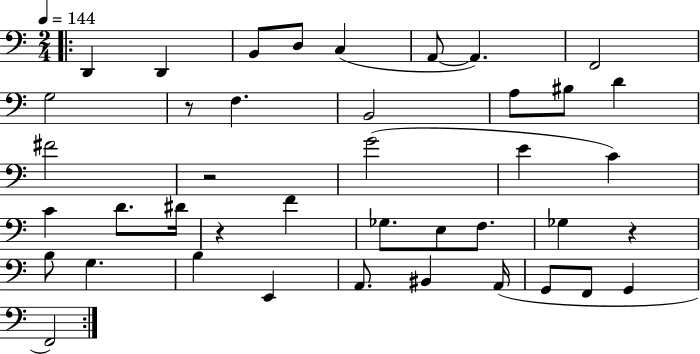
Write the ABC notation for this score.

X:1
T:
M:2/4
L:1/8
Q:1/4=144
K:C clef=bass
|: D,,2 D,,2 | B,, D, (C,2 | A,,- A,,3) | F,,4 |
G,4 | z F,3 | B,,4 | A, ^B, D2 |
^F4 | z4 | (G4 | E2 C2) |
C2 D3/2 ^D/2 | z2 F2 | _G,3/2 E, F,3/2 | _G,2 z2 |
B, G,3 | B,2 E,,2 | A,,3/2 ^B,,2 (A,,/2 | G,, F,, G,,2 |
F,,4) :|